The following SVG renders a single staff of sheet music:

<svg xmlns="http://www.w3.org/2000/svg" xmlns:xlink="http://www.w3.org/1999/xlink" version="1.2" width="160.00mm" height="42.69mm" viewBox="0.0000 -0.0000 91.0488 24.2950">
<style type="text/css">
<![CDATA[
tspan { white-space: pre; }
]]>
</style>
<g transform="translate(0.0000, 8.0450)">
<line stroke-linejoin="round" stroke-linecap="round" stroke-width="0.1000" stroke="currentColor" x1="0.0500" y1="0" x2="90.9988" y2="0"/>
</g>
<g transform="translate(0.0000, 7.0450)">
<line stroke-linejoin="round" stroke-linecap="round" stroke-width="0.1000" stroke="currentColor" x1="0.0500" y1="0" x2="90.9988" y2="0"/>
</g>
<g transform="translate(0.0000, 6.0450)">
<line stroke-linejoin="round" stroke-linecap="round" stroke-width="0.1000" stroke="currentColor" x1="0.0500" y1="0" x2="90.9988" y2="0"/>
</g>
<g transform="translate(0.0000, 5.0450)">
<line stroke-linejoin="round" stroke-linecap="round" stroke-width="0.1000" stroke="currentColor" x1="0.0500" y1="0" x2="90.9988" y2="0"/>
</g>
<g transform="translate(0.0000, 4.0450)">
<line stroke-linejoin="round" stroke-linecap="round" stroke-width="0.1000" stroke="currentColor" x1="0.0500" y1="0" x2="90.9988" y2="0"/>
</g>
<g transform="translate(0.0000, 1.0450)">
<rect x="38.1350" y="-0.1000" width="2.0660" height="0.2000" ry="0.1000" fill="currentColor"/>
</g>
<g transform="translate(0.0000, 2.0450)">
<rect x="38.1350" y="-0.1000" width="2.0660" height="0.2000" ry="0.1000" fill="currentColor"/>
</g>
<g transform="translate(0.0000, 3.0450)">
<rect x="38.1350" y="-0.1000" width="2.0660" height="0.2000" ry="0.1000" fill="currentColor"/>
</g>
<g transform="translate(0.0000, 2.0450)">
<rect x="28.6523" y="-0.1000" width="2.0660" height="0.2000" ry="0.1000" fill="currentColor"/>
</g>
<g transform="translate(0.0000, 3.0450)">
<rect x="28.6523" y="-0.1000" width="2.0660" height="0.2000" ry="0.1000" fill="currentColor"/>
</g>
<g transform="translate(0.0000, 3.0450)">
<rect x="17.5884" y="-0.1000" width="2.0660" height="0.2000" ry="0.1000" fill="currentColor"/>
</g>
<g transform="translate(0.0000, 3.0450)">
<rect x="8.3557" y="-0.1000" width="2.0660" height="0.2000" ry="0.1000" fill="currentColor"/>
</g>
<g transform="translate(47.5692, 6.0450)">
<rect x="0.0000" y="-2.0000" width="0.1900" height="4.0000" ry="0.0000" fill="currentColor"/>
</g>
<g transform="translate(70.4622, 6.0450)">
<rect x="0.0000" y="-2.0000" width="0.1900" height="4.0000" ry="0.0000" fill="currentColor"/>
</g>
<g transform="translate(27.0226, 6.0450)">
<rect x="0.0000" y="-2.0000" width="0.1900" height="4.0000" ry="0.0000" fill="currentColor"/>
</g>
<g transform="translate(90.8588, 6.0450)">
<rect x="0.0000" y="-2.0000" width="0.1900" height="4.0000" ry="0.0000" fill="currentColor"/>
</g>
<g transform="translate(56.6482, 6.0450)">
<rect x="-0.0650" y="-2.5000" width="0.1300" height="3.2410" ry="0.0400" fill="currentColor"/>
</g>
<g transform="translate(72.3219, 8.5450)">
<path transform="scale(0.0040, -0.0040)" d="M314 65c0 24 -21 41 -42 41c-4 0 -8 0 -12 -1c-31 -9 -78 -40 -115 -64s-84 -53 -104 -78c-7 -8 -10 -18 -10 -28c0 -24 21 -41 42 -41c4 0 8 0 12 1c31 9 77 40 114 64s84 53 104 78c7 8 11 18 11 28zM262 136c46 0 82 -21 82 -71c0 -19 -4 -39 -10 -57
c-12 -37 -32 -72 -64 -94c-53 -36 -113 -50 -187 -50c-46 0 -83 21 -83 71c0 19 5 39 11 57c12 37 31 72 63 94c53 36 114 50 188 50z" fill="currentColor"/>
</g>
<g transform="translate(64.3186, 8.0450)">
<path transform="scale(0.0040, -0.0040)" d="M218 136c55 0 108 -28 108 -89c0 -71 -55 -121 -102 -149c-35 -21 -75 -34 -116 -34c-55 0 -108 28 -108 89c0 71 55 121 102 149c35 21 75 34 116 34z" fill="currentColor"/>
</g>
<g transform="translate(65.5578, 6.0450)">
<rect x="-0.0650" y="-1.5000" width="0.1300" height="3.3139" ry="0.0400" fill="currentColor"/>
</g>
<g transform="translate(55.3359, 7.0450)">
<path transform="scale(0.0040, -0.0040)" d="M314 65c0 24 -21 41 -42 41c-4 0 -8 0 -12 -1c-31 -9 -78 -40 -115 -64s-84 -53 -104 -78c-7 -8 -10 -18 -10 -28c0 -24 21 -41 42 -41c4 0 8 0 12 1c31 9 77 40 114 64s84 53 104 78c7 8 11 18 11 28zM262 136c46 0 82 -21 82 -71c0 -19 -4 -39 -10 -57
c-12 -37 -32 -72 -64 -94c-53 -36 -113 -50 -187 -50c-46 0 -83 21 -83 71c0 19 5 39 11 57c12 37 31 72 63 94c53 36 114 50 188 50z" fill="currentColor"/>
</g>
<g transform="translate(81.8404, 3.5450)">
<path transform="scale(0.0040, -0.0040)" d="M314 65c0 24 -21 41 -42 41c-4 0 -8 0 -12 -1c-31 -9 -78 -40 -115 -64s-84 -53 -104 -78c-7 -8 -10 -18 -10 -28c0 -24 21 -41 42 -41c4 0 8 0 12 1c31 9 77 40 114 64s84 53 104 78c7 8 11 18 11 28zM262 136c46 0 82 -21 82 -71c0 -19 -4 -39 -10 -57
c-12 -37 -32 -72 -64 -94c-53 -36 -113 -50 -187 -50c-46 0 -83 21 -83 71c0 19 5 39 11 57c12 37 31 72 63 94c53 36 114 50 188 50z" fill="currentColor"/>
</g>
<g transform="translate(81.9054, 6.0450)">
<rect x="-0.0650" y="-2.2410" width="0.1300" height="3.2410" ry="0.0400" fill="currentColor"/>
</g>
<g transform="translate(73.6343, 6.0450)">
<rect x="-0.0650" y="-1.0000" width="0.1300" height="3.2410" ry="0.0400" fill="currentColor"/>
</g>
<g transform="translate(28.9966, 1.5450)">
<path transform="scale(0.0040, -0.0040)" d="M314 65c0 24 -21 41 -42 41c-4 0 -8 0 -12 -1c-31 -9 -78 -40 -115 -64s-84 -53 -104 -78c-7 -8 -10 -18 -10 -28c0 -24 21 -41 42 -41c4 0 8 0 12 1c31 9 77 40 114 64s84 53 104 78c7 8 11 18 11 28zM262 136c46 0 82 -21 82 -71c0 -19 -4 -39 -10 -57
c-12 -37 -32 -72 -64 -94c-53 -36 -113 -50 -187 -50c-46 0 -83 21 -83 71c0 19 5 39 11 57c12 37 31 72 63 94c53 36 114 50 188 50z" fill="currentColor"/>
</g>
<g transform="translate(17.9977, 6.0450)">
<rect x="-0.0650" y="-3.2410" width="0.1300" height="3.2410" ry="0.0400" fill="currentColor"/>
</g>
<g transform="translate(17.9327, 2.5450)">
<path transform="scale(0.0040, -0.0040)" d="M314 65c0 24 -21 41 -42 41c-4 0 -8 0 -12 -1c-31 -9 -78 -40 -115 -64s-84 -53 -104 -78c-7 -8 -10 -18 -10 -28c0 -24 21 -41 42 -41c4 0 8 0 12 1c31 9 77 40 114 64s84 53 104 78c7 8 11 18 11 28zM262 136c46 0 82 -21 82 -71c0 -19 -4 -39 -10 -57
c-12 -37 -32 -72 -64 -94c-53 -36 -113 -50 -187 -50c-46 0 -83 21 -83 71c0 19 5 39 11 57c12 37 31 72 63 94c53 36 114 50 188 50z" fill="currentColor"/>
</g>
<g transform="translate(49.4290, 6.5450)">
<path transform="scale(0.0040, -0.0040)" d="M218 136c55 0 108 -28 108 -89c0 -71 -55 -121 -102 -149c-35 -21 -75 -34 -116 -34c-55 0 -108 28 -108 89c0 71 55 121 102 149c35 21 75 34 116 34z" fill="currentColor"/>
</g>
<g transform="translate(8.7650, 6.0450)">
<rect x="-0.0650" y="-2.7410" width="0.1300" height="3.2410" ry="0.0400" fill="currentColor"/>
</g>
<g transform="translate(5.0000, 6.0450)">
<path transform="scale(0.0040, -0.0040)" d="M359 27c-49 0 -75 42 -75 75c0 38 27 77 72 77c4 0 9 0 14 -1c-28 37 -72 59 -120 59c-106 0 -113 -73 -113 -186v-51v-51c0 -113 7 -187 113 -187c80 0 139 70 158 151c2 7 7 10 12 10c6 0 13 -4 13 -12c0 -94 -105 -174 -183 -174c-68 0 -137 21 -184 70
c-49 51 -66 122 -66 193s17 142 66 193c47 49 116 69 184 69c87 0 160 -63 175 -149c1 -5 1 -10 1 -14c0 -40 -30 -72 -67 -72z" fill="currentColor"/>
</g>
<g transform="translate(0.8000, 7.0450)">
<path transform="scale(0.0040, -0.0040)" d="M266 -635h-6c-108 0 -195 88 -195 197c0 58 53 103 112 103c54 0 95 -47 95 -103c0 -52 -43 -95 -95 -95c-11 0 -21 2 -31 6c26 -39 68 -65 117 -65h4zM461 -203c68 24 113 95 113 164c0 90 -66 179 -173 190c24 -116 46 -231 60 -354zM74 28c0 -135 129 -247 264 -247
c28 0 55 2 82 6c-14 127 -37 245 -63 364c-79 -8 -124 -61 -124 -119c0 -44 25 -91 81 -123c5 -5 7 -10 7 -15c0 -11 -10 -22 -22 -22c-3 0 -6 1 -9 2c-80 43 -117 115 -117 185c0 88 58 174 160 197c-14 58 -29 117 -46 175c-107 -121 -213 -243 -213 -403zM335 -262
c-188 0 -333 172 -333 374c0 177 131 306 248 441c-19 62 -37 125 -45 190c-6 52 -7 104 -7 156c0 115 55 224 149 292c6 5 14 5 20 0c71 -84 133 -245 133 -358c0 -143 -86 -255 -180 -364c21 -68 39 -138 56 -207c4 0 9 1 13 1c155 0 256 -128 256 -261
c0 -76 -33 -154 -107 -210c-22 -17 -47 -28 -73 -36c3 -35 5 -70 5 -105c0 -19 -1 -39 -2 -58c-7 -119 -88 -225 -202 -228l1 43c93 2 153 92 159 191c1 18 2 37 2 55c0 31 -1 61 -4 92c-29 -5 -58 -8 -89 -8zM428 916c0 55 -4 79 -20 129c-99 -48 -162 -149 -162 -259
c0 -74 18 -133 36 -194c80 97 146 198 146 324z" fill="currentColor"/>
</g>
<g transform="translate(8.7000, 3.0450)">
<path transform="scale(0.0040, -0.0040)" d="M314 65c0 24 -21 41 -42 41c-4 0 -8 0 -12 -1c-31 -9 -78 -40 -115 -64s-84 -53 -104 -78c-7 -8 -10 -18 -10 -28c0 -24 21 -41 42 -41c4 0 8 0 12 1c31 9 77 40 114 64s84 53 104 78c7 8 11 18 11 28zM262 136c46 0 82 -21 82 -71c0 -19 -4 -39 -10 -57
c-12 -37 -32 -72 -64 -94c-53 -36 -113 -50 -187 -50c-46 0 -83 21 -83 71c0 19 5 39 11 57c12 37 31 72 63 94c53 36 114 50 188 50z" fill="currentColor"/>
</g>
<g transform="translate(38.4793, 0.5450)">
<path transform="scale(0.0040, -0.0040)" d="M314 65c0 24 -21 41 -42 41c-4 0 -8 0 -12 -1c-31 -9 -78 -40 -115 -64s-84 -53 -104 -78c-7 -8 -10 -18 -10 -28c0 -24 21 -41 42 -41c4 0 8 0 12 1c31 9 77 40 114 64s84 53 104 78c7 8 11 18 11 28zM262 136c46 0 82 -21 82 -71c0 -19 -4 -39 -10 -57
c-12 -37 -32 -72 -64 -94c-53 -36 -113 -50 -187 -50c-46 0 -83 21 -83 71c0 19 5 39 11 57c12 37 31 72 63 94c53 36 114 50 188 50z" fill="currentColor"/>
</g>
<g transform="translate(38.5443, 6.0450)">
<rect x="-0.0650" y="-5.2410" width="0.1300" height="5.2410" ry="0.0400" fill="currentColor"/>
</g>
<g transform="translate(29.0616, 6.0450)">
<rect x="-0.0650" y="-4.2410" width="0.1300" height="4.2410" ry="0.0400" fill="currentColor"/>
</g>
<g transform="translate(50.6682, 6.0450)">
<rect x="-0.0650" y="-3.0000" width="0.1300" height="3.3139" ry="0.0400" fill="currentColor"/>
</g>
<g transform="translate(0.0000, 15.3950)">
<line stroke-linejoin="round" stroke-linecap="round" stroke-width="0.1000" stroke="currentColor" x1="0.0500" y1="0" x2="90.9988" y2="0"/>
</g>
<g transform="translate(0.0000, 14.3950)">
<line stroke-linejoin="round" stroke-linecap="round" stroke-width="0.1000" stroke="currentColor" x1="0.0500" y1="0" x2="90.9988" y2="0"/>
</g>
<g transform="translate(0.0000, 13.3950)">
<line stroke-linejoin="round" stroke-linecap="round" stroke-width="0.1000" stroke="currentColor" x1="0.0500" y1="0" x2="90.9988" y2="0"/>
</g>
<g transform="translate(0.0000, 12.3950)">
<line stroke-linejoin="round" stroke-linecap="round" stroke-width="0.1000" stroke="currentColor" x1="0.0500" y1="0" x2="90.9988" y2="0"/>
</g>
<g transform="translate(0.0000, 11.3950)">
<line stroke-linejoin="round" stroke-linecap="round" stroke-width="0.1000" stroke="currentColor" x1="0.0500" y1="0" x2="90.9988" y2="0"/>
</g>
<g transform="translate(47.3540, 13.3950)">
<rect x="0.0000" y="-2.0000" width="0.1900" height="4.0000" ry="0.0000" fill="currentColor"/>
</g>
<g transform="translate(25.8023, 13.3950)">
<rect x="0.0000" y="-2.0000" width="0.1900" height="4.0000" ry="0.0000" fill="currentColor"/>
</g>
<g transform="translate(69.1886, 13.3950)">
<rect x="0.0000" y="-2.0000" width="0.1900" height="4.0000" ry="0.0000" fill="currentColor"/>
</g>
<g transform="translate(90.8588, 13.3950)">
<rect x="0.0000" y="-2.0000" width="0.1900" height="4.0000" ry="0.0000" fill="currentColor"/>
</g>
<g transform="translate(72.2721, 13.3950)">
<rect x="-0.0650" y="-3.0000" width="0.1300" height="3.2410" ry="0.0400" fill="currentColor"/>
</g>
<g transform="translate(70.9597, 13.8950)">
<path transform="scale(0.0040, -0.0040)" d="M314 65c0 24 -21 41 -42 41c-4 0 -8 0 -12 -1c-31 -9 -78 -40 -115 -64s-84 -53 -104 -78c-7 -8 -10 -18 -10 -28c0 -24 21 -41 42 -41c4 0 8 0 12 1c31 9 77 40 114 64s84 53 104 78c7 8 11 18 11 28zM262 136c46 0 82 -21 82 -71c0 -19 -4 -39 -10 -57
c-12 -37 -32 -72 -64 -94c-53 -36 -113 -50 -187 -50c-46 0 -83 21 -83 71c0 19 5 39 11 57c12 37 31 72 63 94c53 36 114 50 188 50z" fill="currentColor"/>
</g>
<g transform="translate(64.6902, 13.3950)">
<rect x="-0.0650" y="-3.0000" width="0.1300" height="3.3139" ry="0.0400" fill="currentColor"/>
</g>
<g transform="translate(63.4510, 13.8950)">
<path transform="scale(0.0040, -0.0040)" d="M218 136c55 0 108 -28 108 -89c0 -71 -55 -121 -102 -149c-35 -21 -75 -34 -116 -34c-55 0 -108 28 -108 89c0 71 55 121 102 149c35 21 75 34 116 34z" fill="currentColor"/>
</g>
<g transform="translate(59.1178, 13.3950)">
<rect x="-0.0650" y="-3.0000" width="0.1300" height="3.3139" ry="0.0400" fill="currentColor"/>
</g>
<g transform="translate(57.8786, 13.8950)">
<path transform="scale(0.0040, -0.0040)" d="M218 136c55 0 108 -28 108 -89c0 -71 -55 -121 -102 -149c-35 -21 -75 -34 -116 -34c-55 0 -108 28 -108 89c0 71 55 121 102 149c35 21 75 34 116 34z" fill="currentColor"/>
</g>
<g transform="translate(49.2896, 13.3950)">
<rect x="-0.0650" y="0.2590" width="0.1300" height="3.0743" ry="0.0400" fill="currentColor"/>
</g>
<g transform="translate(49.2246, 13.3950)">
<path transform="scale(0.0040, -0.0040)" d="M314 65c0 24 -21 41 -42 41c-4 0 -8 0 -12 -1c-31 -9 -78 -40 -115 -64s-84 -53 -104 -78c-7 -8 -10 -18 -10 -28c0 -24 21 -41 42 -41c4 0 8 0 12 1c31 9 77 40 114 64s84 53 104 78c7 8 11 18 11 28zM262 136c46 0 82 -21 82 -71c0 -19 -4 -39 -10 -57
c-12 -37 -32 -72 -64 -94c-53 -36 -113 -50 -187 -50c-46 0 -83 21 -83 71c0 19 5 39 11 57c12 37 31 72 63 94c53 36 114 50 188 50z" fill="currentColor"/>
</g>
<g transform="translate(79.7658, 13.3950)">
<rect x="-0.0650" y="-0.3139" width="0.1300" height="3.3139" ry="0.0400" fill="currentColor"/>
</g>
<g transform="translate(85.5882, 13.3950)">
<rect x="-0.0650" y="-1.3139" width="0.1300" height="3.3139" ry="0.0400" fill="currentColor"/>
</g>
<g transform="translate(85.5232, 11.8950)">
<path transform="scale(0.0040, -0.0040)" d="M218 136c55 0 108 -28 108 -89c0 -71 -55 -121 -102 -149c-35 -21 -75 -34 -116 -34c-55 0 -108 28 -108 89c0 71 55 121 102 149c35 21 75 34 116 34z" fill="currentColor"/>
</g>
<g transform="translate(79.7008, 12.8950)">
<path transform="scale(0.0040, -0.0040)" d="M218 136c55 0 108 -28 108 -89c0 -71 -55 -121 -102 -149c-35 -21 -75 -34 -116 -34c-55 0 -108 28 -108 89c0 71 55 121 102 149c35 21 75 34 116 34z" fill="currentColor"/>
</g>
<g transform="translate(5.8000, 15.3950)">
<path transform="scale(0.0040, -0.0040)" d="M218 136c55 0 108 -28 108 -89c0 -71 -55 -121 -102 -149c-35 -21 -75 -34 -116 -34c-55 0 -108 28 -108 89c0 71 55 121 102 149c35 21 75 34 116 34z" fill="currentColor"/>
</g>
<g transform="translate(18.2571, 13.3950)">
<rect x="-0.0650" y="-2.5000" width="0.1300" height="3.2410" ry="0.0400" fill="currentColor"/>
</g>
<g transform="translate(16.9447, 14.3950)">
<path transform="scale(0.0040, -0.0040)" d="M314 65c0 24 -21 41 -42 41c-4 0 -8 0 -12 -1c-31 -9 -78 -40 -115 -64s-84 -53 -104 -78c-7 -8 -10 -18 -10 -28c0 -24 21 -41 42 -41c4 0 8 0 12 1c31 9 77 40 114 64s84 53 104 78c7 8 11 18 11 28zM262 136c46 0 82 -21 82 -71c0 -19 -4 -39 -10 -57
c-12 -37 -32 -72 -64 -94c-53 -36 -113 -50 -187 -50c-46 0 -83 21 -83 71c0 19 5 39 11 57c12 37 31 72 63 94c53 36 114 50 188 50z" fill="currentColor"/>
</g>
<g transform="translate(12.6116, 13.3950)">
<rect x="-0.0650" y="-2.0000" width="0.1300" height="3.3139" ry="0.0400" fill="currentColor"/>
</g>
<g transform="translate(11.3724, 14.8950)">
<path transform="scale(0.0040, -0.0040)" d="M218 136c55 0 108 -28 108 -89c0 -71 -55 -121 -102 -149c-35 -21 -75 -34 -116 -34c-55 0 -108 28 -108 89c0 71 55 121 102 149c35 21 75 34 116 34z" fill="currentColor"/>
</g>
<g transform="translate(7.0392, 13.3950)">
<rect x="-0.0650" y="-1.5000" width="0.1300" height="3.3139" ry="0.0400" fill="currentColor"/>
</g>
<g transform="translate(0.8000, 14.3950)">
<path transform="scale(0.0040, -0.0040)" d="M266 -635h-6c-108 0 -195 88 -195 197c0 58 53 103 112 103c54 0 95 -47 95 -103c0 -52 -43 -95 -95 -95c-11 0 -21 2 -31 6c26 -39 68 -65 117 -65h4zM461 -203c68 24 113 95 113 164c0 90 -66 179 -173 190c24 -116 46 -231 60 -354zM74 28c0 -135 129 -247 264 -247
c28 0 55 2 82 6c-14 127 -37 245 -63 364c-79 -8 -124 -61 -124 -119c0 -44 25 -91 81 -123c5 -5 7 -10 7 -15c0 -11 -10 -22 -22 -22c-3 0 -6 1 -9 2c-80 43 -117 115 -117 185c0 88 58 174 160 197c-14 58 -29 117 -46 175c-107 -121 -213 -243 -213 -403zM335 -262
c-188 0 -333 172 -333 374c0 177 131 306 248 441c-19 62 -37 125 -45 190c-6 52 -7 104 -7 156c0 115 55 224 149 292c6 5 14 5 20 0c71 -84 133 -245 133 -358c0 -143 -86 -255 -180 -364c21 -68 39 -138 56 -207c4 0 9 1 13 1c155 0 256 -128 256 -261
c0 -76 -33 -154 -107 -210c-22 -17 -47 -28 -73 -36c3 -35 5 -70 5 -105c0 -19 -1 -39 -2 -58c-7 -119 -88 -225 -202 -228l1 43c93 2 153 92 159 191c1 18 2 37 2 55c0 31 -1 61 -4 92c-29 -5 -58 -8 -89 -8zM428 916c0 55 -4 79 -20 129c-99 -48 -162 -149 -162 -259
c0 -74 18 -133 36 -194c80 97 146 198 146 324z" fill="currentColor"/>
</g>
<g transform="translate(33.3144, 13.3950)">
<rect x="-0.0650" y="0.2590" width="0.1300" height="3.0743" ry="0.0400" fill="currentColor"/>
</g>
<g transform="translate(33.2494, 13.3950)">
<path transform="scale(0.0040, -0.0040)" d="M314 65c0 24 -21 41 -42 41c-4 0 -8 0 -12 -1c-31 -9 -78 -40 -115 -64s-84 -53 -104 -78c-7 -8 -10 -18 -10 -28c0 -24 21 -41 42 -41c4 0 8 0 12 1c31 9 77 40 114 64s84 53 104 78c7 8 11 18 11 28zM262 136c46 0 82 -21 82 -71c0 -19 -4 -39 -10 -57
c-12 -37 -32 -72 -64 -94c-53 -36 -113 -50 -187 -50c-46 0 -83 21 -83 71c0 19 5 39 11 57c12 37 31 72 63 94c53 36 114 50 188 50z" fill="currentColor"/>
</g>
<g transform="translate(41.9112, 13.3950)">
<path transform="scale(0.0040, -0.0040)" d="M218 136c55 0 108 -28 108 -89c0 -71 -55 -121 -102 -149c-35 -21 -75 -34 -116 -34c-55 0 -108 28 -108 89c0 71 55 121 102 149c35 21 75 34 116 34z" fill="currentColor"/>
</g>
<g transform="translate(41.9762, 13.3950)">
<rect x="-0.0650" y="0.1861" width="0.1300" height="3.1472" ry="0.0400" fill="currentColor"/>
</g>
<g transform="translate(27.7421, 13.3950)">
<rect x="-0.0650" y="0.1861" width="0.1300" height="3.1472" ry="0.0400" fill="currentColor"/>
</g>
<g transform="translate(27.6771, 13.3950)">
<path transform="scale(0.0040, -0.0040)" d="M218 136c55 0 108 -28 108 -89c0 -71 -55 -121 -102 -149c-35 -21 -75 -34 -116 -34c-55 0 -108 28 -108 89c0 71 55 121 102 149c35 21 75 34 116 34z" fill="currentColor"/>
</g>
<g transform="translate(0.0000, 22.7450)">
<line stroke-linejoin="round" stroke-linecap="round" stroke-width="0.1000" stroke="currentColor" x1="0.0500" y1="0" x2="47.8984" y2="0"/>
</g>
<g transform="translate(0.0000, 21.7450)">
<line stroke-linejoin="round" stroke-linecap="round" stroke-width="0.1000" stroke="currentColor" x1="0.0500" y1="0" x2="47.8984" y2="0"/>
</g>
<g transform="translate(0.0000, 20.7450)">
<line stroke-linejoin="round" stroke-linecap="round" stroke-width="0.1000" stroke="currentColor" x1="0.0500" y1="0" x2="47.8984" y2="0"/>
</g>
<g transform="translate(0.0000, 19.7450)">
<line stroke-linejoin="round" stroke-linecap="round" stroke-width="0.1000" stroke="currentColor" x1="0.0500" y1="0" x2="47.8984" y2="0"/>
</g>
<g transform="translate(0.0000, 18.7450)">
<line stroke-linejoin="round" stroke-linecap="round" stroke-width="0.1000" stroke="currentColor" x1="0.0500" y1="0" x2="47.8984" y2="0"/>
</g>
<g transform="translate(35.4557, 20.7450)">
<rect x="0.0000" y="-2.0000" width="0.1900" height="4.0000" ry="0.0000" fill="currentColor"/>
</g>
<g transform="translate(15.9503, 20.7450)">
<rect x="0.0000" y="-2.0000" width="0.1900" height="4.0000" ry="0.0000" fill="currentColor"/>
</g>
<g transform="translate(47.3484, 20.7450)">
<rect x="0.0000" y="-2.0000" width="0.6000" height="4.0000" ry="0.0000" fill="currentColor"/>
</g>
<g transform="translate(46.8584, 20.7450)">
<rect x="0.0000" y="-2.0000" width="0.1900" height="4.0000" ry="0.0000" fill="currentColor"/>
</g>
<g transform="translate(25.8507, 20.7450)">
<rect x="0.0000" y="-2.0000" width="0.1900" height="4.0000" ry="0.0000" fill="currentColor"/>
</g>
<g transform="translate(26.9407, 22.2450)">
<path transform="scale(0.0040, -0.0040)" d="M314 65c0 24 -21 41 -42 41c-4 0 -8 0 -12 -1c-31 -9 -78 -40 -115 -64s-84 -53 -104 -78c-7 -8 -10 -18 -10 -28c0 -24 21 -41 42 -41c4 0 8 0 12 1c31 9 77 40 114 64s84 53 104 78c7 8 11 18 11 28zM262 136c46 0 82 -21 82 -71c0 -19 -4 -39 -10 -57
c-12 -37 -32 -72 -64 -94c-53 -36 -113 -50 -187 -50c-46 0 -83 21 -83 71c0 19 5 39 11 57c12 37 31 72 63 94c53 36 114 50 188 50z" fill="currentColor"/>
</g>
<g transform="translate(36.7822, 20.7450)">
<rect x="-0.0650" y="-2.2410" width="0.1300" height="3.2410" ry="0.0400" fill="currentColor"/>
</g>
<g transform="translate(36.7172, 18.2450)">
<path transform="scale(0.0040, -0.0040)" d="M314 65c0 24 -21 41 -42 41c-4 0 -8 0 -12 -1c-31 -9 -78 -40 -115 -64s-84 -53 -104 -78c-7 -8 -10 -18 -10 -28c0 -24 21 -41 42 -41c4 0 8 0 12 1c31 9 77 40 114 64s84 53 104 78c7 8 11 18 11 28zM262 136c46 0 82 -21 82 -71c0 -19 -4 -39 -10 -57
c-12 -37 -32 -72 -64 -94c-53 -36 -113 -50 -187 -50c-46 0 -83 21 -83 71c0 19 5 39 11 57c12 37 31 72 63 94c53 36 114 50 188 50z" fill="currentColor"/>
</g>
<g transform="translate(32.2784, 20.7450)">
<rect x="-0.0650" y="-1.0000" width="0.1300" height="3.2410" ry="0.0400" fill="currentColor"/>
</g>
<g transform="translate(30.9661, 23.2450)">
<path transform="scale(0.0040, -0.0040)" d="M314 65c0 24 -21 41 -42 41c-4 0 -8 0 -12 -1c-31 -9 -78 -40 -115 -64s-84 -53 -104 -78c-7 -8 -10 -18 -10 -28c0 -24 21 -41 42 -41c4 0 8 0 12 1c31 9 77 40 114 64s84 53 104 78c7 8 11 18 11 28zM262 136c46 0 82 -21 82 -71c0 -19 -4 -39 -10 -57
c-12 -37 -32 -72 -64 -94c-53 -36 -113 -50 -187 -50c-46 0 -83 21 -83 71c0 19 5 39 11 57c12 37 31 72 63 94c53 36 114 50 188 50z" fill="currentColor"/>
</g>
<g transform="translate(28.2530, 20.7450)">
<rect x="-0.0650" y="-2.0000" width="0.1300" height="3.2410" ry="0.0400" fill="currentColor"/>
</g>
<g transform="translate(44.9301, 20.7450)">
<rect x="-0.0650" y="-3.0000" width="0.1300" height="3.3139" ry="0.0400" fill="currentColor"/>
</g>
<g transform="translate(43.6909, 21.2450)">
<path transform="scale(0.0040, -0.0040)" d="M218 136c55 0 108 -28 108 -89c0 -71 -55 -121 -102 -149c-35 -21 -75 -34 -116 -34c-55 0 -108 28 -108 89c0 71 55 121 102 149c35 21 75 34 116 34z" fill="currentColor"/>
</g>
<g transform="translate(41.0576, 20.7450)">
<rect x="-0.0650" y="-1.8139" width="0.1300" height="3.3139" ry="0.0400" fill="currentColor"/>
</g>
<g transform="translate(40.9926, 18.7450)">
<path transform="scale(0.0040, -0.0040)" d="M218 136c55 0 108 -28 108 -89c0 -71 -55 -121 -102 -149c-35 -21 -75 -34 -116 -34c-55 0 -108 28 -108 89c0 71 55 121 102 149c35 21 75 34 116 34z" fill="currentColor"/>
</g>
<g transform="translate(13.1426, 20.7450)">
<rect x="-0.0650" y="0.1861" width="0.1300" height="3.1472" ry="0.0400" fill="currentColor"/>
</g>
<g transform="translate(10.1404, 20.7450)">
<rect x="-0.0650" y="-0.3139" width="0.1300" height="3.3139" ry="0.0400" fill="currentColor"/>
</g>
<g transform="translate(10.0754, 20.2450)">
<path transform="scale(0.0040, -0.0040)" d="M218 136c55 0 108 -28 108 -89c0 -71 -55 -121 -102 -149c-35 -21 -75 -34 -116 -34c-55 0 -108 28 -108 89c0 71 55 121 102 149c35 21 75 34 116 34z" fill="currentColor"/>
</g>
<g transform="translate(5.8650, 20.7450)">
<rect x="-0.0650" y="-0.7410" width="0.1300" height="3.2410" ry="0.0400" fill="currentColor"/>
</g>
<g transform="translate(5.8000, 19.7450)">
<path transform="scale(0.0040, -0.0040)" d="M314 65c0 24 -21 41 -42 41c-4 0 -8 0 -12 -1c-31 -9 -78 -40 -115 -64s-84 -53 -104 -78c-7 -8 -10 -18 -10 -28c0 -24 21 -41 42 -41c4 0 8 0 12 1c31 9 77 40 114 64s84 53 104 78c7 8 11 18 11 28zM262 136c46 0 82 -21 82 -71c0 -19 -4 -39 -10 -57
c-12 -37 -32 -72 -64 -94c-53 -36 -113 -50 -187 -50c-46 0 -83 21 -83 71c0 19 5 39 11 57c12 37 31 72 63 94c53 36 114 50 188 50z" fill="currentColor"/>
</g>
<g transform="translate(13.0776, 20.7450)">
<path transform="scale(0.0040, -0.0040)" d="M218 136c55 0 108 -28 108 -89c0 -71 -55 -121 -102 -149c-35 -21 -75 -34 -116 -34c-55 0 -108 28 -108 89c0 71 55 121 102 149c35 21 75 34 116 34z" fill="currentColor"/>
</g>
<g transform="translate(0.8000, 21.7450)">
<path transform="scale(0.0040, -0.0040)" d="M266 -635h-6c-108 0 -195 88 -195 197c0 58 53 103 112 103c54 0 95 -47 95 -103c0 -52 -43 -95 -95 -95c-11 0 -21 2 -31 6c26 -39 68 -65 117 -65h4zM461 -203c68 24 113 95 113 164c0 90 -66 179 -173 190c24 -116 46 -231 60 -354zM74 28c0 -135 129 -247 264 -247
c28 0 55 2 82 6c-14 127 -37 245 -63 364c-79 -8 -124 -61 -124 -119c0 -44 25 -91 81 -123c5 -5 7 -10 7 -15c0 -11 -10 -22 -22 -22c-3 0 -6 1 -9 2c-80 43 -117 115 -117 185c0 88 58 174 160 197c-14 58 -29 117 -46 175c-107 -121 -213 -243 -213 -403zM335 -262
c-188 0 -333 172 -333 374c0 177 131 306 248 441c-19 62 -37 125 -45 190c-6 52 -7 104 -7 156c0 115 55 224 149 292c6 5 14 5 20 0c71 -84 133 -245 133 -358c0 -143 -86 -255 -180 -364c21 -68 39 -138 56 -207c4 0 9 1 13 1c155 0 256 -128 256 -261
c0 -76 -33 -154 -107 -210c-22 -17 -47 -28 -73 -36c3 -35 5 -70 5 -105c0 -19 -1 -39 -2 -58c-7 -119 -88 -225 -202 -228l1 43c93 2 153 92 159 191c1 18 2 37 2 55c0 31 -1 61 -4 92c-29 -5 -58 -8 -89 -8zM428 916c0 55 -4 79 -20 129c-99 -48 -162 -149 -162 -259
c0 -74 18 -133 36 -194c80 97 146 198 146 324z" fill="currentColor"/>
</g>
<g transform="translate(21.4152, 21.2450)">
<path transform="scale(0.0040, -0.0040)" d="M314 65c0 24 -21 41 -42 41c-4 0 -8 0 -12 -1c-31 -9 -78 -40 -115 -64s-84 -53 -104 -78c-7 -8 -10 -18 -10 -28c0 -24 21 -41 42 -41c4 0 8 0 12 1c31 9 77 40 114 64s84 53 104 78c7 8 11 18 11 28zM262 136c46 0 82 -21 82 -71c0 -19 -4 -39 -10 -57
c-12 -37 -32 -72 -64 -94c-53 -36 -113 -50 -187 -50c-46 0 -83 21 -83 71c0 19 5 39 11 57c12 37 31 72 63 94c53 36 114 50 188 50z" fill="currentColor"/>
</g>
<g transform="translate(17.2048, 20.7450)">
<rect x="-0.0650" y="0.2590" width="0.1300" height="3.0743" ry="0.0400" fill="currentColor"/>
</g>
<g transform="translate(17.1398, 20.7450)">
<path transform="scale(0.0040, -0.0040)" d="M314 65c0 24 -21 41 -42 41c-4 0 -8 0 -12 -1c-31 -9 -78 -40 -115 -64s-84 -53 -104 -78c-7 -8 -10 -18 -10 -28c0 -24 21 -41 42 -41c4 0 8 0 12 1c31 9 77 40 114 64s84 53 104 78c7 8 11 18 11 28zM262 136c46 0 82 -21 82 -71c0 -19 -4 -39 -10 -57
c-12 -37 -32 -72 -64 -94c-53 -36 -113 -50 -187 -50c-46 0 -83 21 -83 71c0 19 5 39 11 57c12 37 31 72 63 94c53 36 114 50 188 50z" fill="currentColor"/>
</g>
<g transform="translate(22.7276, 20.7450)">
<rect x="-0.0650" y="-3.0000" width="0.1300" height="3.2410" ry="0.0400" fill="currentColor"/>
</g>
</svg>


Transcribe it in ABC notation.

X:1
T:
M:C
L:1/8
K:C
a4 b4 | d'4 f'4 | A2 G4 E2 | D4 g4 |
E2 F2 G4 | B2 B4 B2 | B4 A2 A2 | A4 c2 e2 |
d4 c2 B2 | B4 A4 | F4 D4 | g4 f2 A2 |]